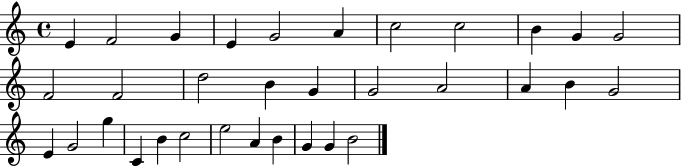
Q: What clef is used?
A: treble